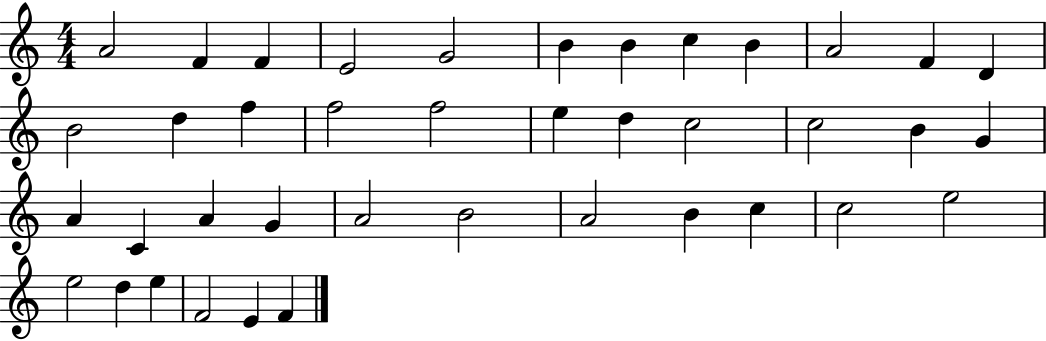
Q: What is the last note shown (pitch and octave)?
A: F4